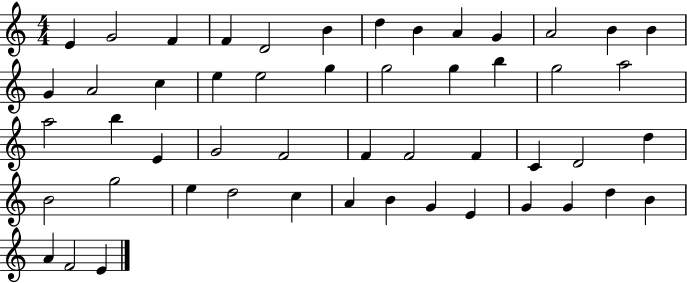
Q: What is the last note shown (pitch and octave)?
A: E4